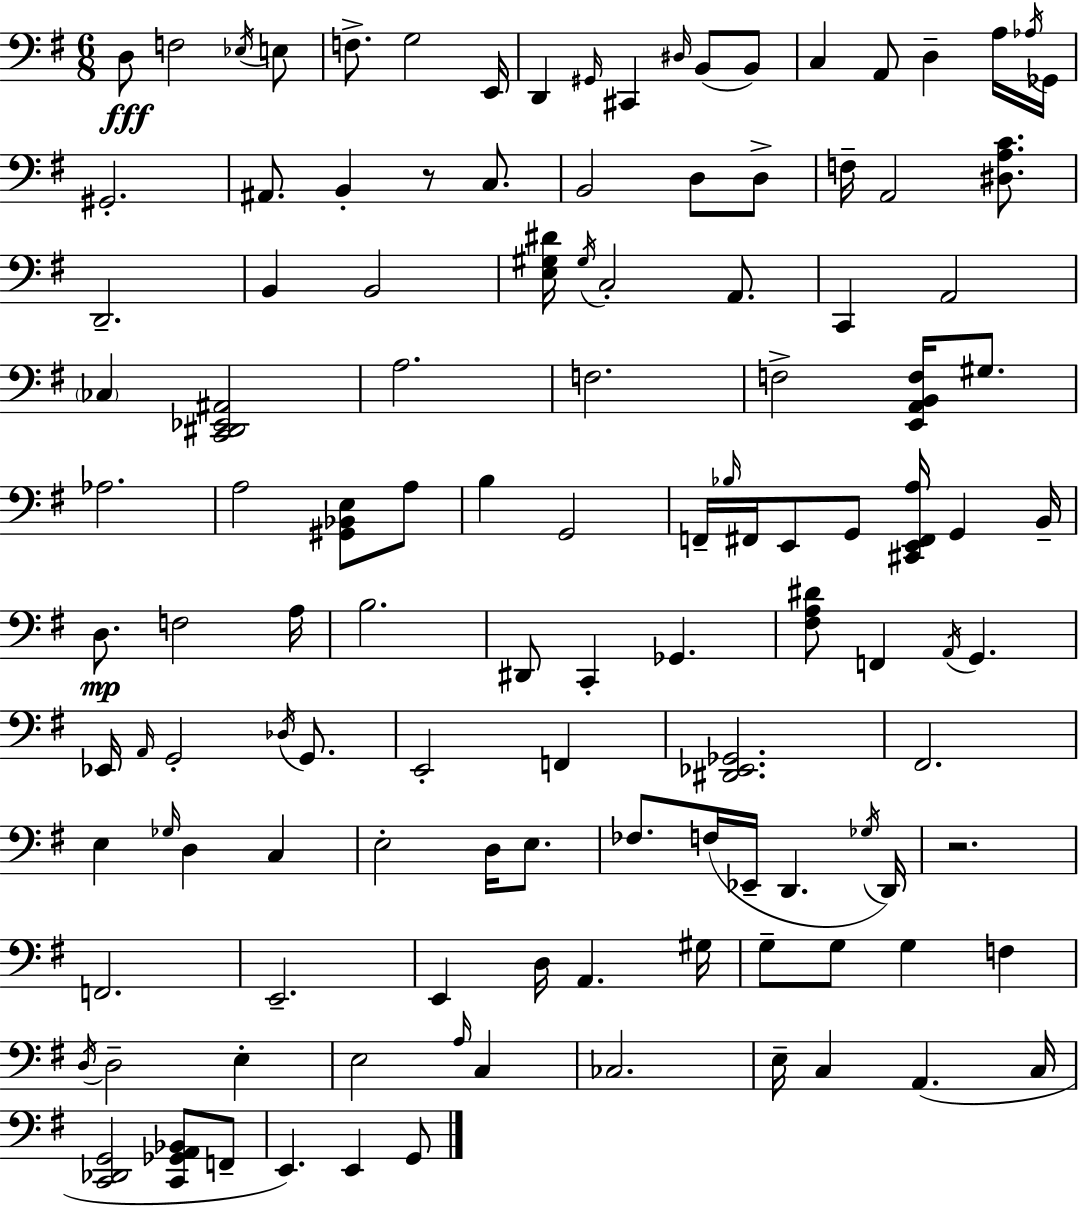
D3/e F3/h {Eb3/s} E3/e F3/e. G3/h E2/s D2/q {G#2/s} C#2/q {D#3/s} B2/e B2/e C3/q A2/e D3/q A3/s {Ab3/s} Gb2/s G#2/h. A#2/e. B2/q R/e C3/e. B2/h D3/e D3/e F3/s A2/h [D#3,A3,C4]/e. D2/h. B2/q B2/h [E3,G#3,D#4]/s {G#3/s} C3/h A2/e. C2/q A2/h Cb3/q [C2,D#2,Eb2,A#2]/h A3/h. F3/h. F3/h [E2,A2,B2,F3]/s G#3/e. Ab3/h. A3/h [G#2,Bb2,E3]/e A3/e B3/q G2/h F2/s {Bb3/s} F#2/s E2/e G2/e [C#2,E2,F#2,A3]/s G2/q B2/s D3/e. F3/h A3/s B3/h. D#2/e C2/q Gb2/q. [F#3,A3,D#4]/e F2/q {A2/s} G2/q. Eb2/s {A2/s} G2/h {Db3/s} G2/e. E2/h F2/q [D#2,Eb2,Gb2]/h. F#2/h. E3/q {Gb3/s} D3/q C3/q E3/h D3/s E3/e. Fb3/e. F3/s Eb2/s D2/q. {Gb3/s} D2/s R/h. F2/h. E2/h. E2/q D3/s A2/q. G#3/s G3/e G3/e G3/q F3/q {D3/s} D3/h E3/q E3/h {A3/s} C3/q Cb3/h. E3/s C3/q A2/q. C3/s [C2,Db2,G2]/h [C2,Gb2,A2,Bb2]/e F2/e E2/q. E2/q G2/e